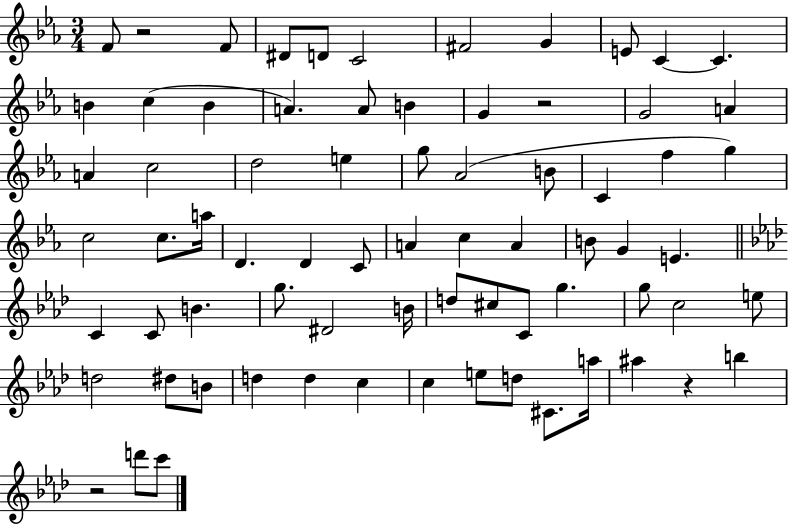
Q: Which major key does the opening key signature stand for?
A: Eb major